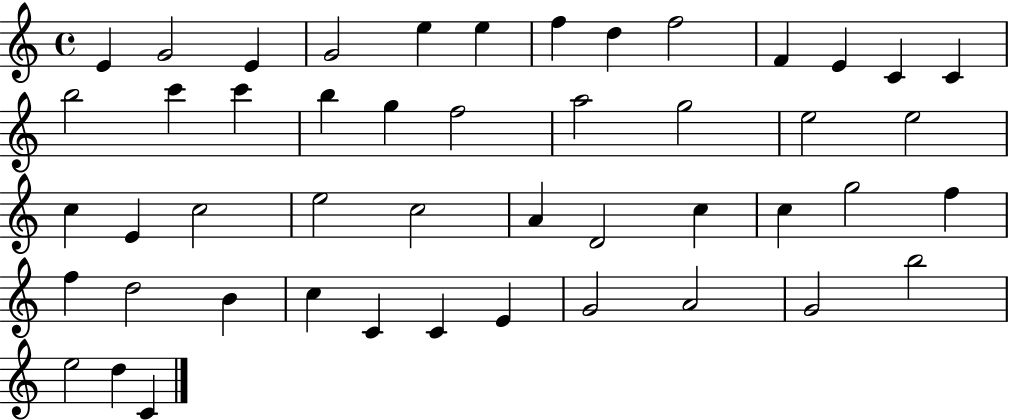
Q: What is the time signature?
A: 4/4